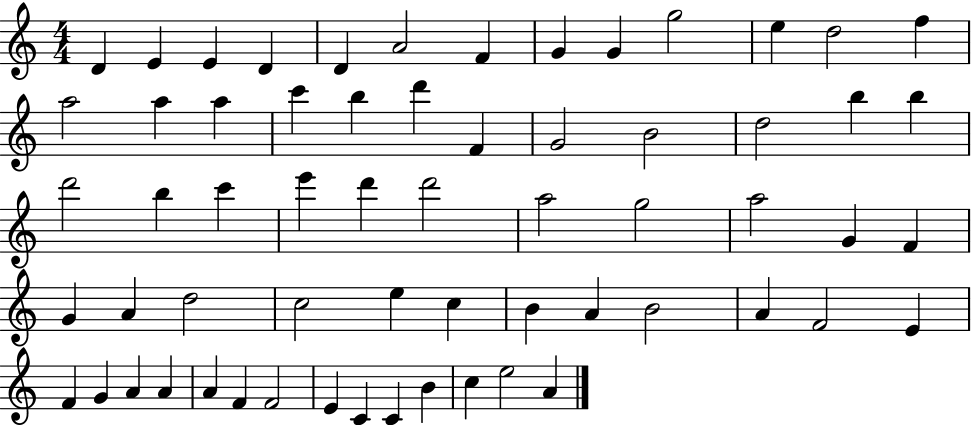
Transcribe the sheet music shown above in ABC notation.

X:1
T:
M:4/4
L:1/8
K:C
D2 E2 E2 D2 | D2 A4 F2 | G2 G2 g4 | e2 d4 f2 |
a4 a2 a2 | c'2 b2 d'2 F2 | G4 B4 | d4 b2 b2 |
d'4 b2 c'2 | e'2 d'2 d'4 | a4 g4 | a4 G2 F2 |
G2 A2 d4 | c4 e2 c2 | B2 A2 B4 | A2 F4 E2 |
F2 G2 A2 A2 | A2 F2 F4 | E2 C2 C2 B2 | c2 e4 A2 |]